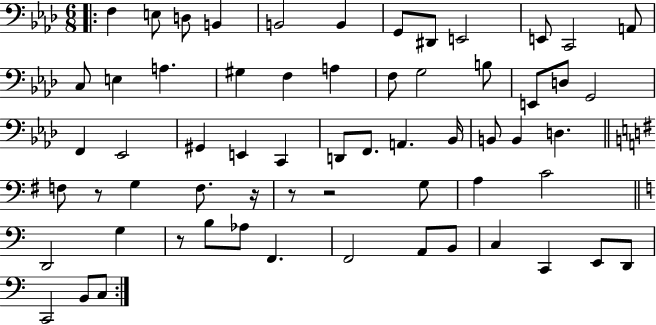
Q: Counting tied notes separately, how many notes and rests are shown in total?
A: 62